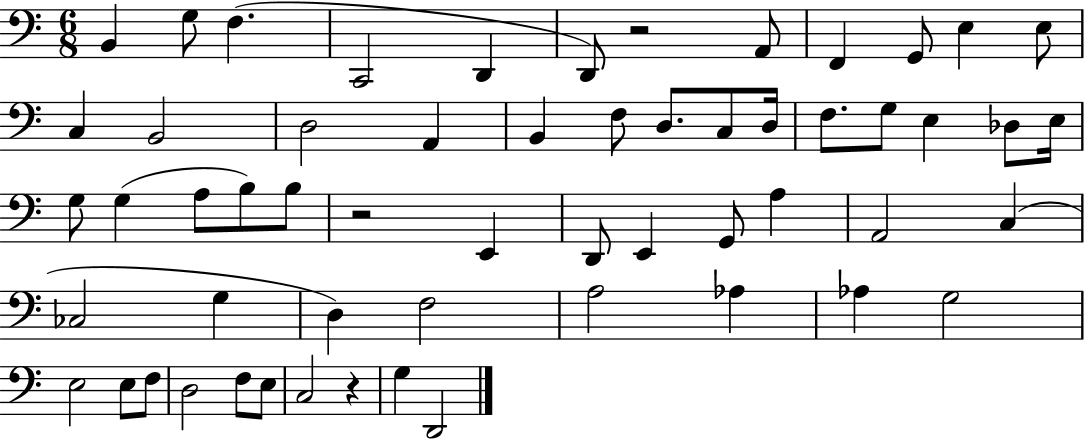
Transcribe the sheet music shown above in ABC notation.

X:1
T:
M:6/8
L:1/8
K:C clef=bass
B,,2 G, (F,3 | C,,4 D,,2 | D,,) z4 A,, | F,,2 G,, E,2 E, |
C,2 B,,4 | D,4 A,,2 | B,,2 F, D,3/2 C, D,/2 | F,3/2 G, E,2 _D, E,/2 |
G, (G,2 A, B,) B, | z4 E,,2 | D,, E,,2 G,, A,2 | A,,4 (C,2 |
_C,4 G,2 | D,2) F,4 | A,4 _A,2 | _A,2 G,4 |
E,4 E, F, | D,4 F, E, | C,4 z2 | G,2 D,,4 |]